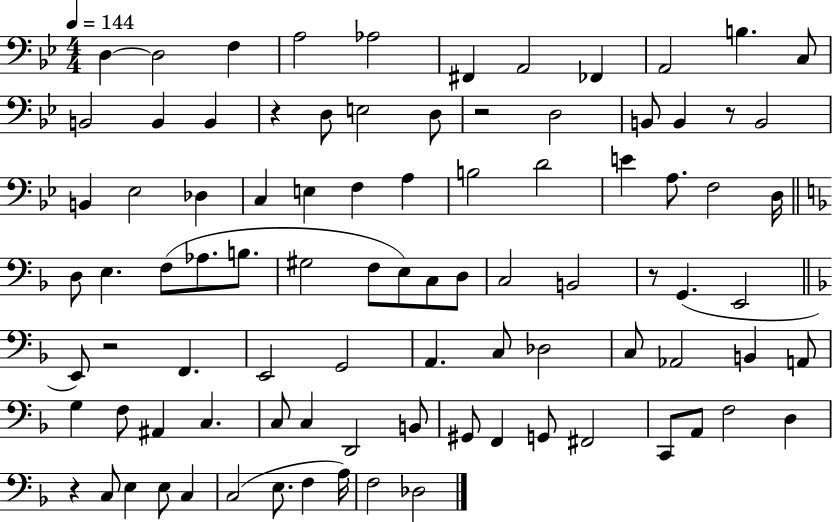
X:1
T:
M:4/4
L:1/8
Q:1/4=144
K:Bb clef=bass
D,2- D,4 F,2 | A,4 _A,4 | ^F,,2 A,,4 _F,,2 | A,,4 =B,3 C, |
=B,,4 =B,,2 =B,,2 | z2 D, =E,4 D, | z4 D,4 | =B,, =B,,2 z =B,,4 |
=B,,2 E,4 _D,2 | C,2 =E,2 F,2 A,2 | =B,4 D4 | =E2 A,3/2 F,4 D,/2 ||
K:Dm clef=bass
D, E,3 (F, _A,3/2 =B,3/2 | ^G,4 F, E,) C, D, | C,4 =B,,4 | z (G,,3 E,,4 ||
K:Dm clef=bass
E,,) z4 F,,3 | E,,4 G,,4 | A,,3 C, _D,4 | C, _A,,4 =B,,2 =A,, |
G,2 F, ^A,,2 C,3 | C, C,2 D,,4 =B,, | ^G,, F,,2 =G,, ^F,,4 | C,, A,, F,4 D,2 |
z2 C, E,2 E, C,2 | (C,4 E,3/2 F,2 A,/2) | F,4 _D,4 |]